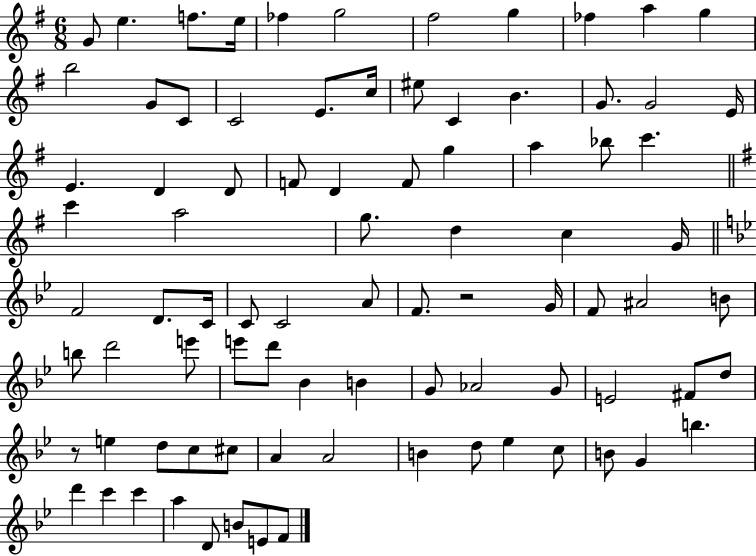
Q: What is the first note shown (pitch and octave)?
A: G4